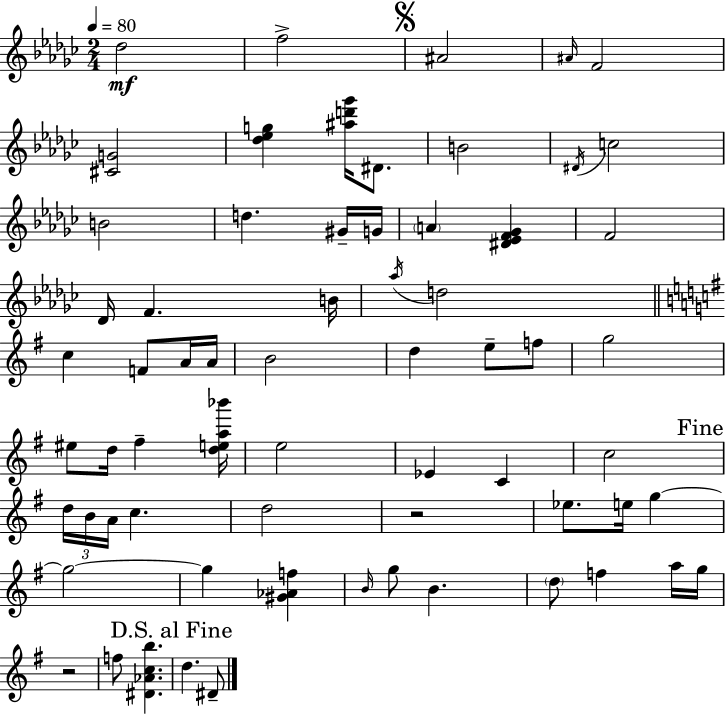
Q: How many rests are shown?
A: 2